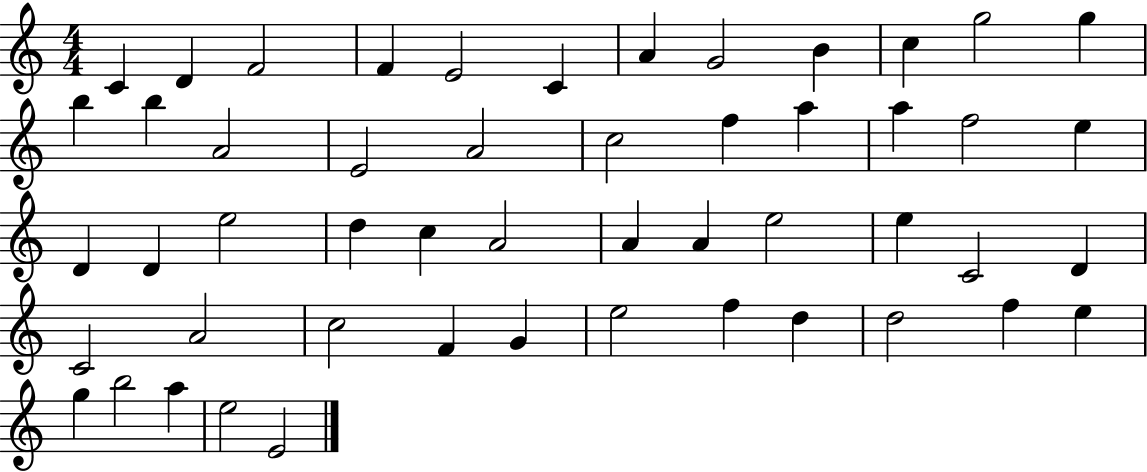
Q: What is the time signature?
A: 4/4